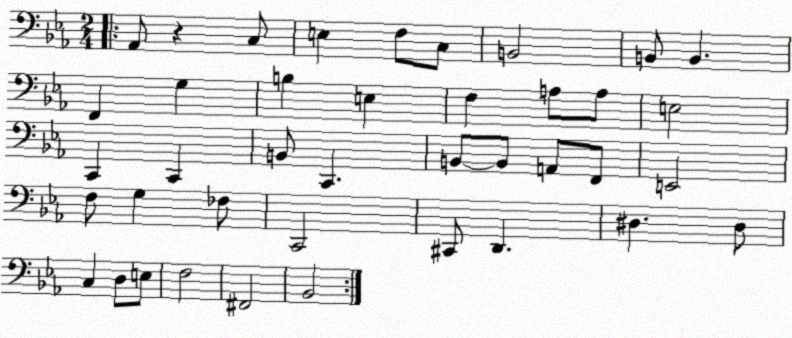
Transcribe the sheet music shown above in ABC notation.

X:1
T:
M:2/4
L:1/8
K:Eb clef=bass
|: A,, z2 C, | =E,2 F, C, | =B,,4 | =B,, =B,,3 |
F,,2 G,2 | =B,2 =E,2 | F,2 =A, =A, | =E,4 |
C,,2 C,,2 | =B,, C,,3 | =B,,- =B,, =A,, F,, | =E,,4 |
F, G,2 _F, | C,,4 | ^C,, D,,3 | ^D,3 ^D, |
C,2 D, =E, | F,4 | ^F,,4 | B,,4 :|